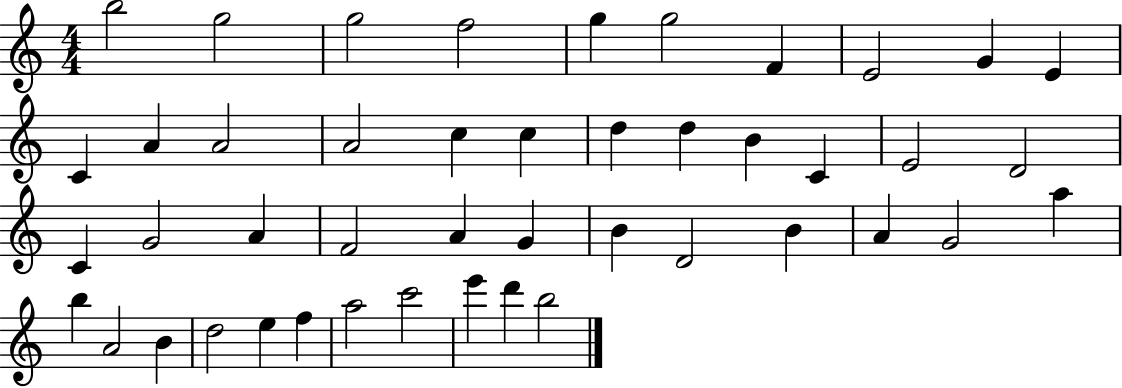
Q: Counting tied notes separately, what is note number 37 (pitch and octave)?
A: B4